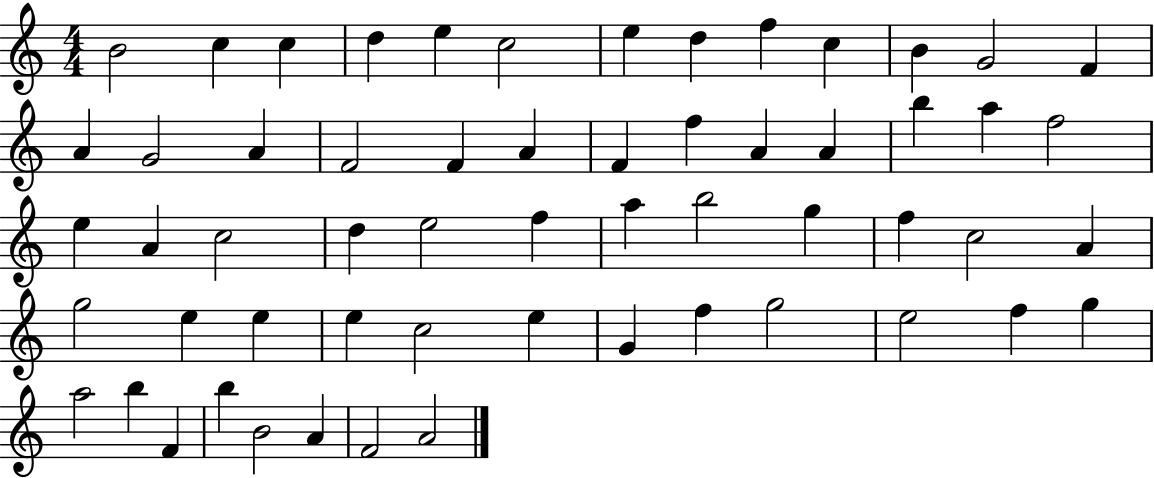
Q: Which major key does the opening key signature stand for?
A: C major